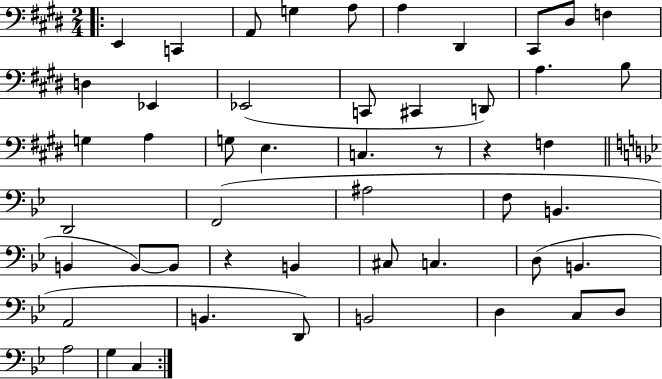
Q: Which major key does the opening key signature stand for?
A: E major